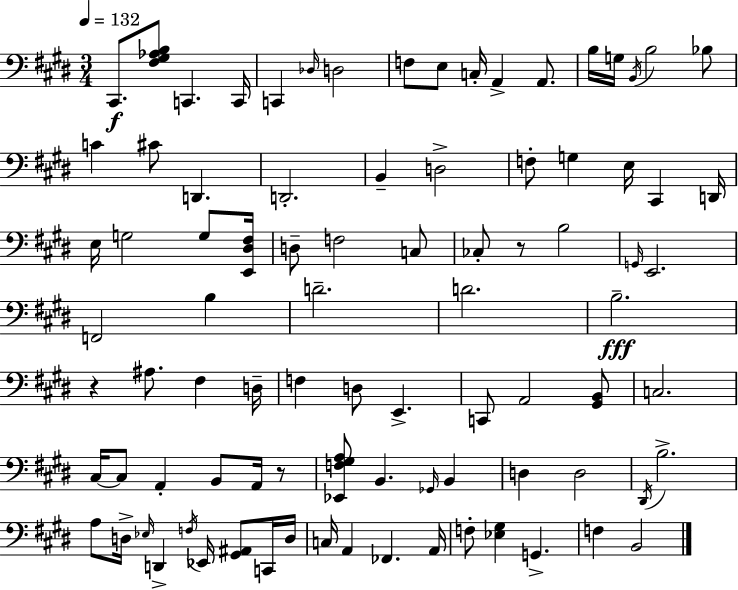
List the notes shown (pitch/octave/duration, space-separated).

C#2/e. [F#3,G#3,Ab3,B3]/e C2/q. C2/s C2/q {Db3/s} D3/h F3/e E3/e C3/s A2/q A2/e. B3/s G3/s {B2/s} B3/h Bb3/e C4/q C#4/e D2/q. D2/h. B2/q D3/h F3/e G3/q E3/s C#2/q D2/s E3/s G3/h G3/e [E2,D#3,F#3]/s D3/e F3/h C3/e Cb3/e R/e B3/h {G2/s} E2/h. F2/h B3/q D4/h. D4/h. B3/h. R/q A#3/e. F#3/q D3/s F3/q D3/e E2/q. C2/e A2/h [G#2,B2]/e C3/h. C#3/s C#3/e A2/q B2/e A2/s R/e [Eb2,F3,G#3,A3]/e B2/q. {Gb2/s} B2/q D3/q D3/h {D#2/s} B3/h. A3/e D3/s {Eb3/s} D2/q {F3/s} Eb2/s [G#2,A#2]/e C2/s D3/s C3/s A2/q Fb2/q. A2/s F3/e [Eb3,G#3]/q G2/q. F3/q B2/h